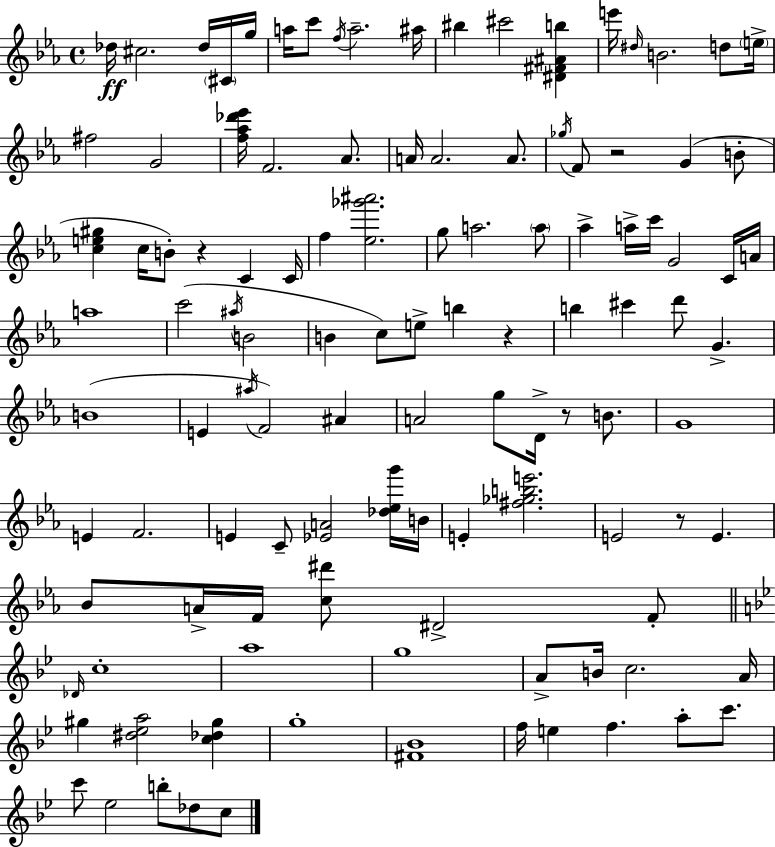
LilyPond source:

{
  \clef treble
  \time 4/4
  \defaultTimeSignature
  \key ees \major
  des''16\ff cis''2. des''16 \parenthesize cis'16 g''16 | a''16 c'''8 \acciaccatura { f''16 } a''2.-- ais''16 | bis''4 cis'''2 <dis' fis' ais' b''>4 | e'''16 \grace { dis''16 } b'2. d''8 \parenthesize e''16-> | \break fis''2 g'2 | <f'' aes'' des''' ees'''>16 f'2. aes'8. | a'16 a'2. a'8. | \acciaccatura { ges''16 } f'8 r2 g'4( b'8-. | \break <c'' e'' gis''>4 c''16 b'8-.) r4 c'4 c'16 | f''4 <ees'' ges''' ais'''>2. | g''8 a''2. \parenthesize a''8 | aes''4-> a''16-> c'''16 g'2 c'16 a'16 | \break a''1 | c'''2( \acciaccatura { ais''16 } b'2 | b'4 c''8) e''8-> b''4 r4 | b''4 cis'''4 d'''8 g'4.-> | \break b'1( | e'4 \acciaccatura { ais''16 } f'2) ais'4 | a'2 g''8 d'16-> r8 b'8. | g'1 | \break e'4 f'2. | e'4 c'8-- <ees' a'>2 <des'' ees'' g'''>16 b'16 | e'4-. <fis'' ges'' b'' e'''>2. | e'2 r8 e'4. | \break bes'8 a'16-> f'16 <c'' dis'''>8 dis'2-> f'8-. | \bar "||" \break \key bes \major \grace { des'16 } c''1-. | a''1 | g''1 | a'8-> b'16 c''2. a'16 | \break gis''4 <dis'' ees'' a''>2 <c'' des'' gis''>4 | g''1-. | <fis' bes'>1 | f''16 e''4 f''4. a''8-. c'''8. | \break c'''8 ees''2 b''8-. des''8 c''8 | \bar "|."
}